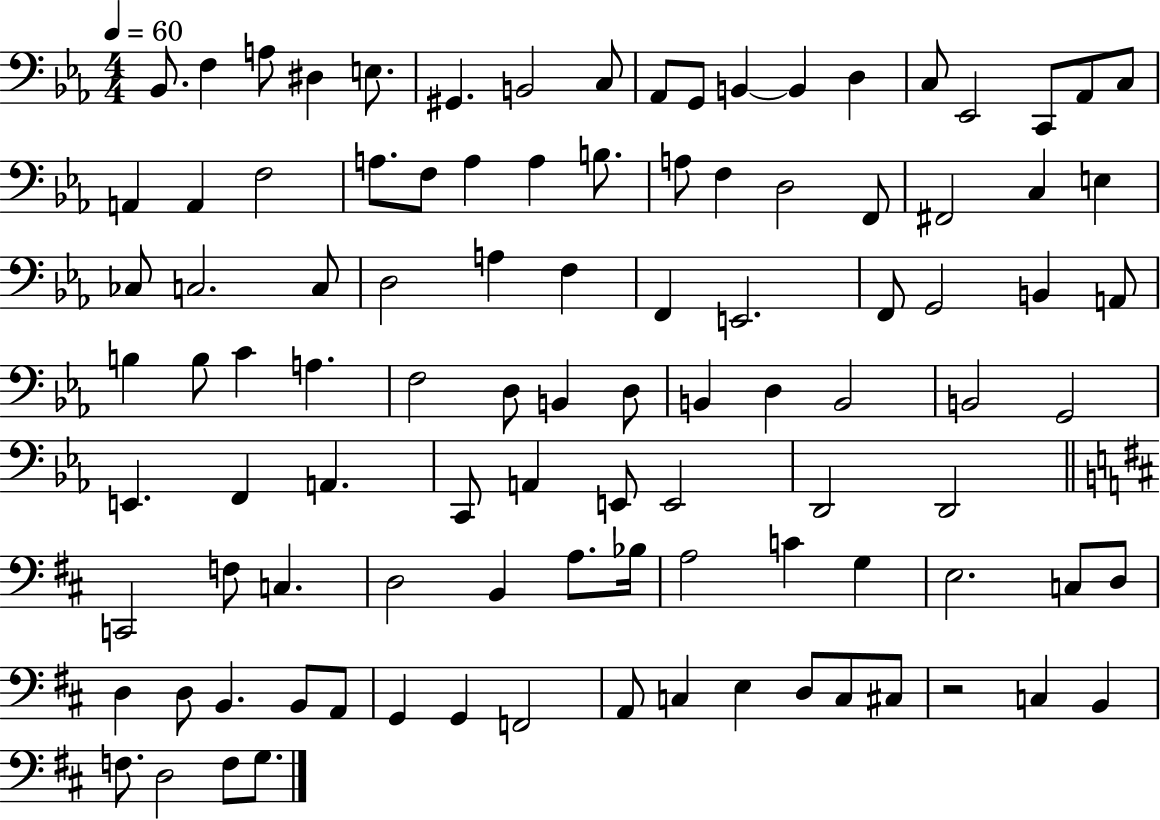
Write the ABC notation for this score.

X:1
T:
M:4/4
L:1/8
Q:1/4=60
K:Eb clef=bass
B,,3/2 F,2 =A, ^D,2 =E,3/2 | ^G,,3 =B,,4 C, | A,, G,, =B,,2- =B,,2 D,2 | C, E,,4 C,, A,, C, |
=A,,2 =A,,2 F,4 | =A,3/2 F, =A,2 =A,2 =B,3/2 | =A, F,2 D,4 F,, | ^F,,4 C,2 =E,2 |
_C, =C,6 =C, | D,4 =A,2 F,2 | F,,2 =E,,6 | F,, G,,4 =B,,2 =A,, |
=B,2 =B, C2 =A,3 | F,4 D, =B,,2 D, | =B,,2 D,2 =B,,4 | =B,,4 G,,4 |
=E,,3 F,,2 =A,,3 | C,, =A,,2 =E,, =E,,4 | D,,4 D,,4 ||
K:D clef=bass
=C,,4 =F, =C,3 | D,4 B,,2 A,3/2 _B,/2 | A,4 =C2 G,2 | E,6 =C, D, |
D,2 D, B,,3 B,, A,, | G,,2 G,,2 =F,,4 | A,, =C,2 E,2 D, =C, ^C, | z4 =C,2 B,,2 |
=F,3/2 D,4 =F, G,3/2 |]